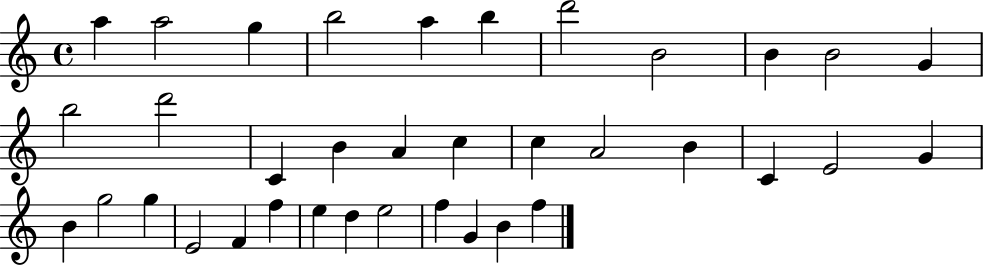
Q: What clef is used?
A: treble